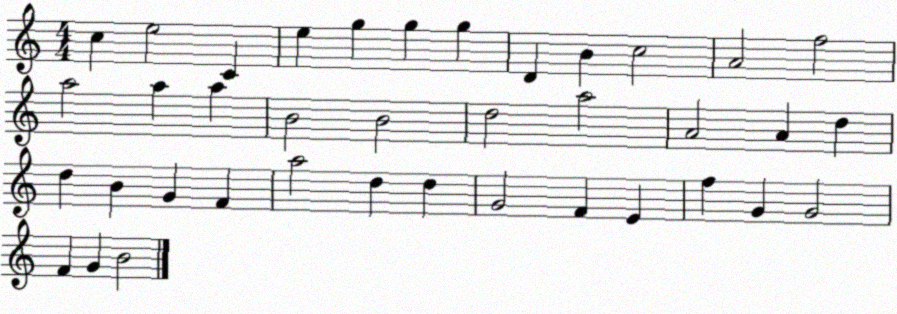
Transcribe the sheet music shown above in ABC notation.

X:1
T:
M:4/4
L:1/8
K:C
c2 e4 C2 | e2 g2 g2 g2 | D2 B2 c4 | A4 f4 |
a4 a2 a2 | B4 B4 | d4 a4 | A4 A2 d2 |
d2 B2 G2 F2 | a4 d2 d2 | G4 F2 E2 | f2 G2 G4 |
F2 G2 B4 |]